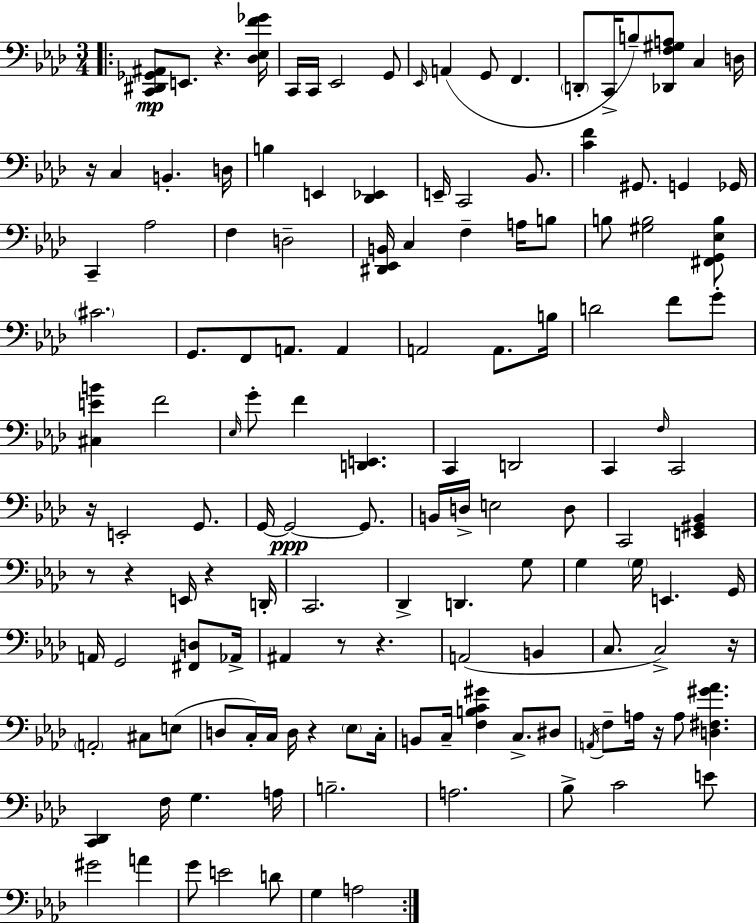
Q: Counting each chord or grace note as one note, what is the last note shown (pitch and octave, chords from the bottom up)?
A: A3